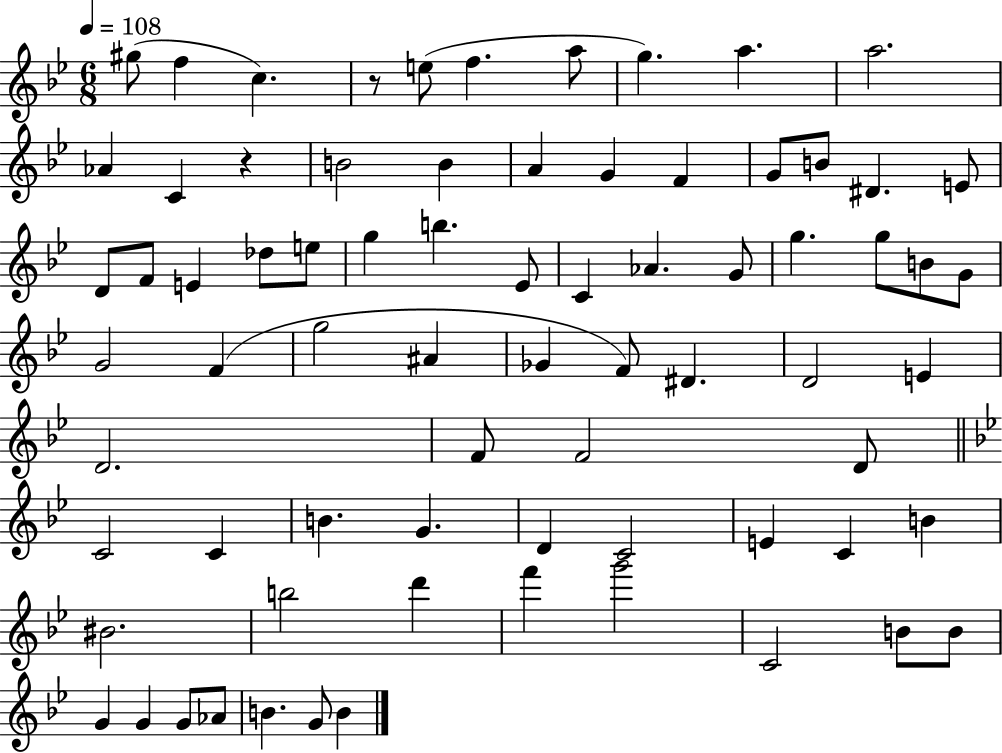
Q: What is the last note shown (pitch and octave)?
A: B4